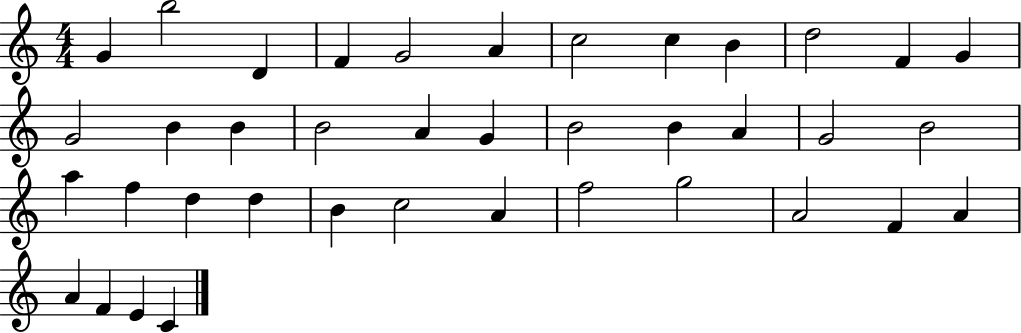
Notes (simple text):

G4/q B5/h D4/q F4/q G4/h A4/q C5/h C5/q B4/q D5/h F4/q G4/q G4/h B4/q B4/q B4/h A4/q G4/q B4/h B4/q A4/q G4/h B4/h A5/q F5/q D5/q D5/q B4/q C5/h A4/q F5/h G5/h A4/h F4/q A4/q A4/q F4/q E4/q C4/q